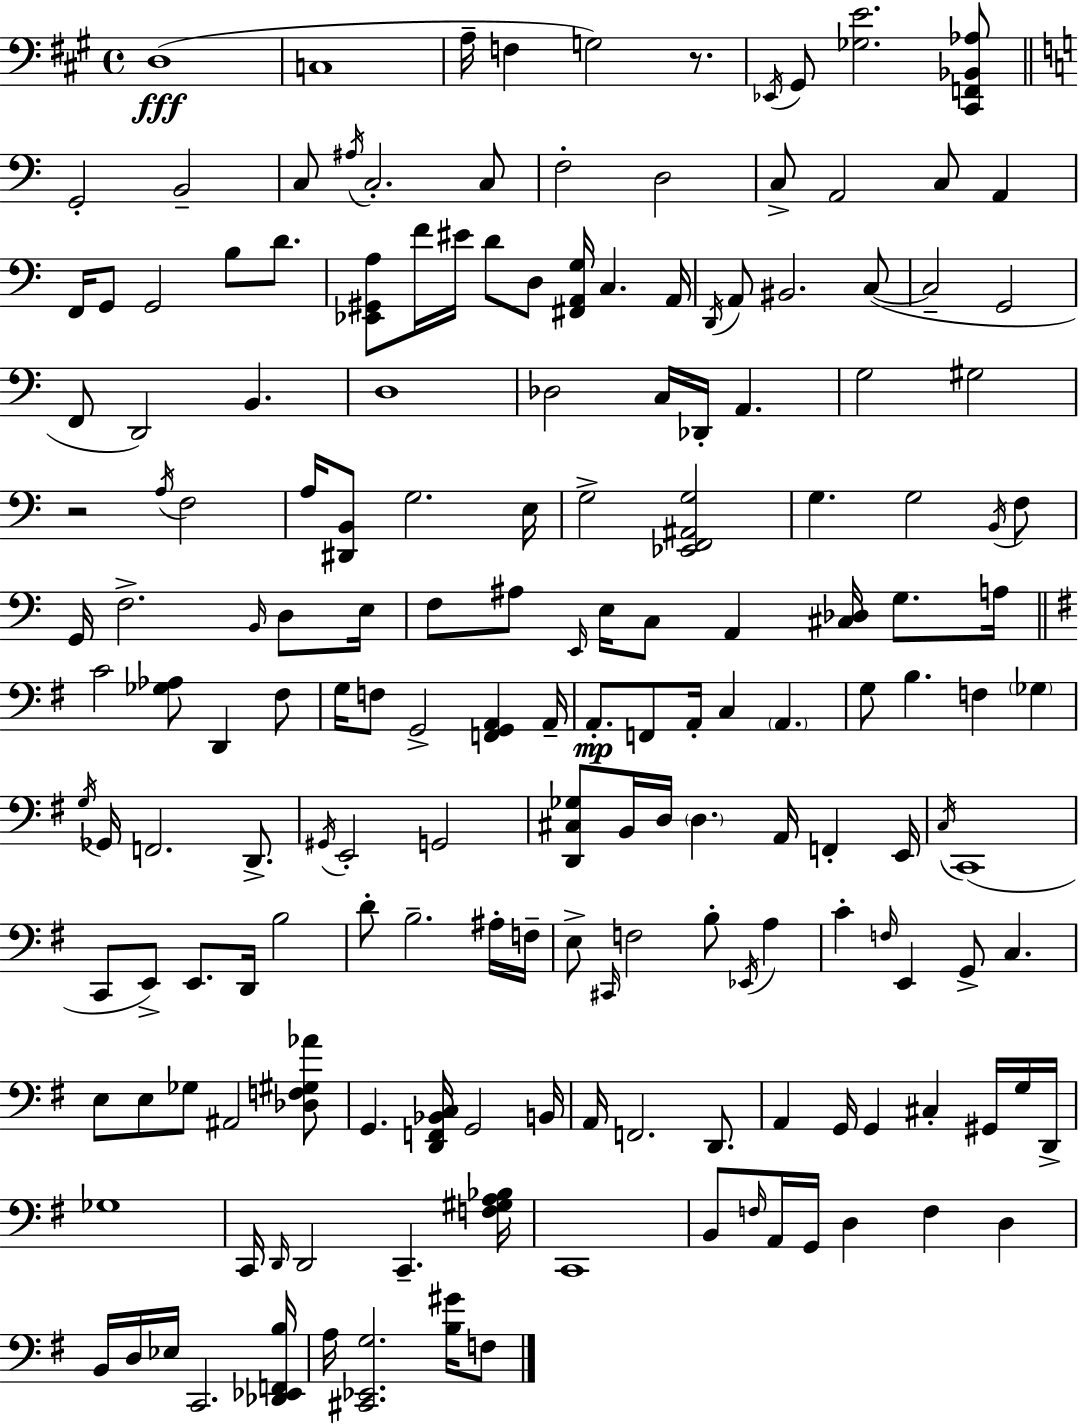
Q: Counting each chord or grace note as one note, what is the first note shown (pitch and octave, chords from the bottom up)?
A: D3